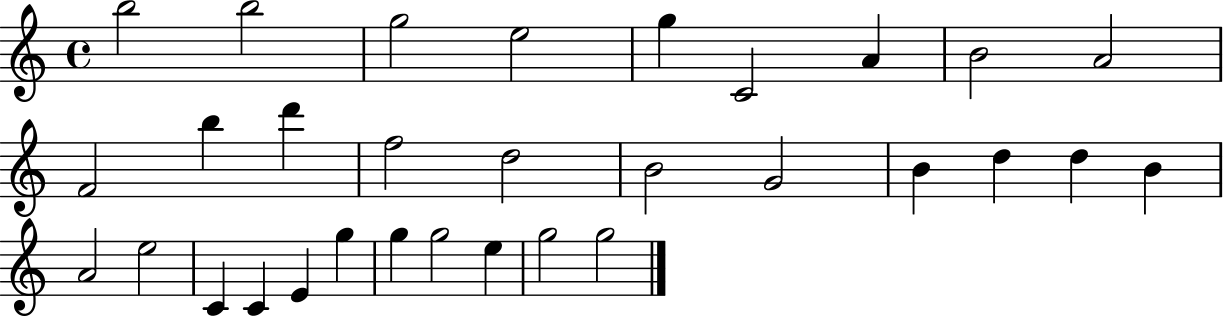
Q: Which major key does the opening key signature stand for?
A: C major